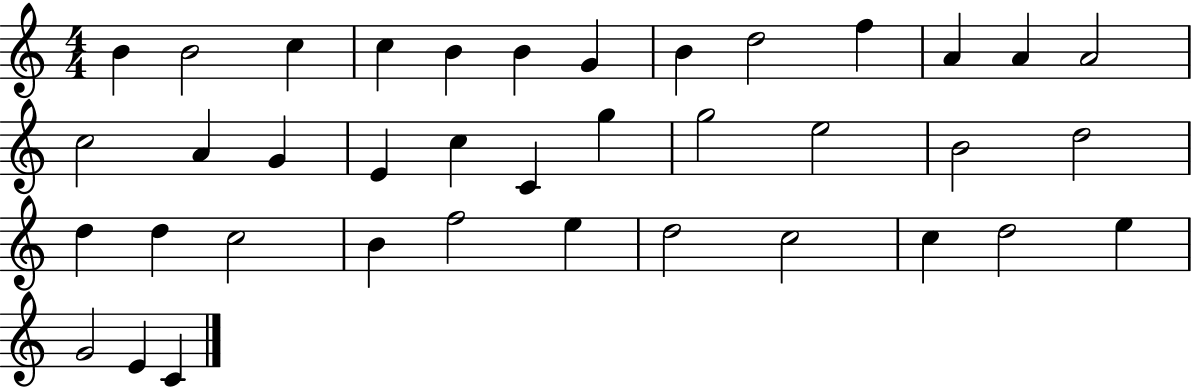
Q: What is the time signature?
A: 4/4